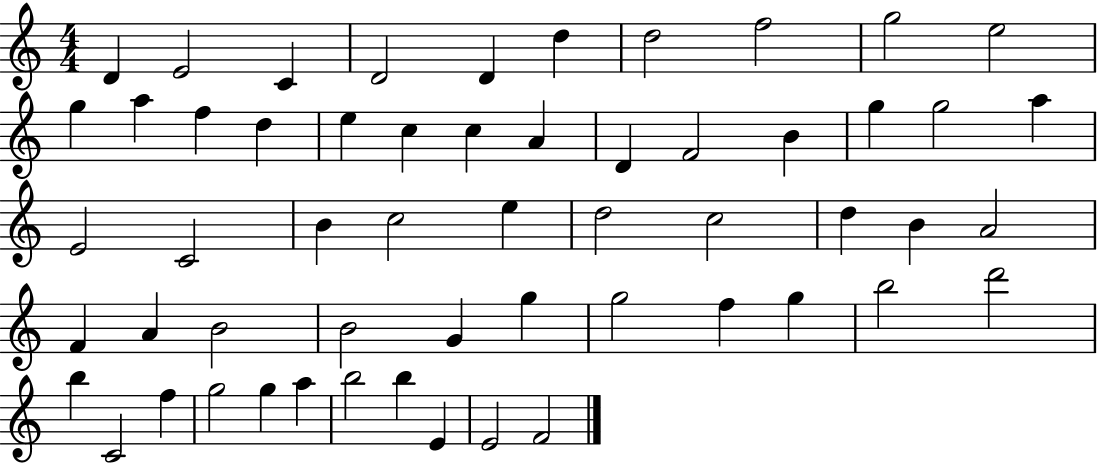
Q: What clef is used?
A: treble